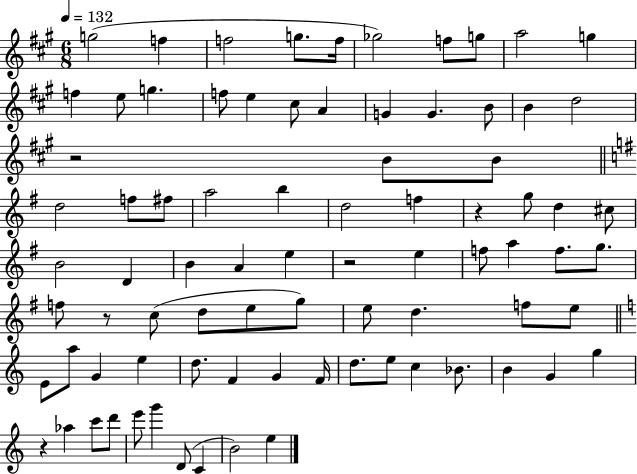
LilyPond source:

{
  \clef treble
  \numericTimeSignature
  \time 6/8
  \key a \major
  \tempo 4 = 132
  g''2( f''4 | f''2 g''8. f''16 | ges''2) f''8 g''8 | a''2 g''4 | \break f''4 e''8 g''4. | f''8 e''4 cis''8 a'4 | g'4 g'4. b'8 | b'4 d''2 | \break r2 b'8 b'8 | \bar "||" \break \key e \minor d''2 f''8 fis''8 | a''2 b''4 | d''2 f''4 | r4 g''8 d''4 cis''8 | \break b'2 d'4 | b'4 a'4 e''4 | r2 e''4 | f''8 a''4 f''8. g''8. | \break f''8 r8 c''8( d''8 e''8 g''8) | e''8 d''4. f''8 e''8 | \bar "||" \break \key a \minor e'8 a''8 g'4 e''4 | d''8. f'4 g'4 f'16 | d''8. e''8 c''4 bes'8. | b'4 g'4 g''4 | \break r4 aes''4 c'''8 d'''8 | e'''8 g'''4 d'8( c'4 | b'2) e''4 | \bar "|."
}